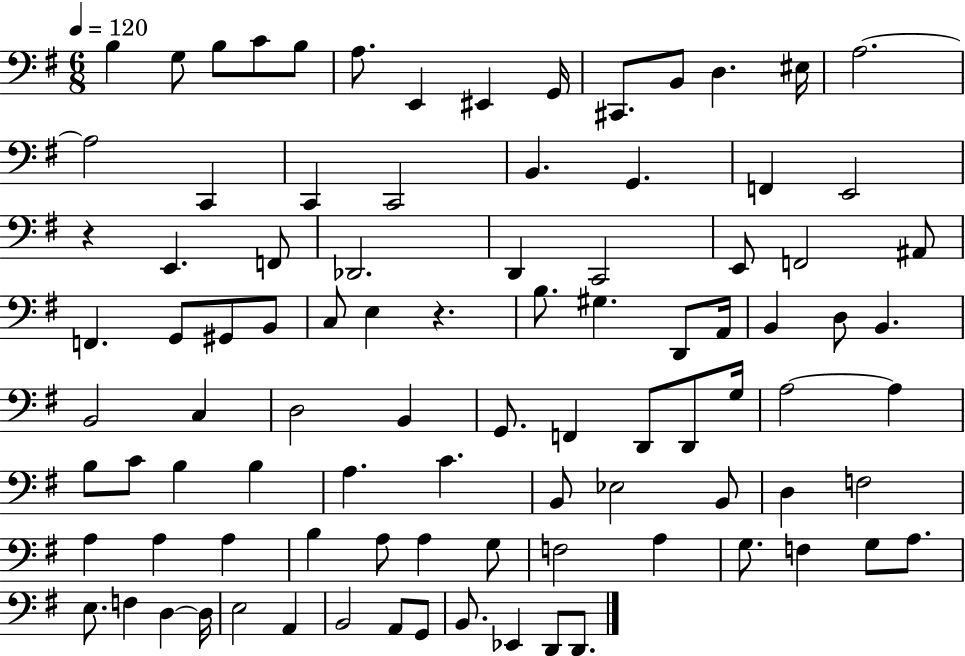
{
  \clef bass
  \numericTimeSignature
  \time 6/8
  \key g \major
  \tempo 4 = 120
  b4 g8 b8 c'8 b8 | a8. e,4 eis,4 g,16 | cis,8. b,8 d4. eis16 | a2.~ | \break a2 c,4 | c,4 c,2 | b,4. g,4. | f,4 e,2 | \break r4 e,4. f,8 | des,2. | d,4 c,2 | e,8 f,2 ais,8 | \break f,4. g,8 gis,8 b,8 | c8 e4 r4. | b8. gis4. d,8 a,16 | b,4 d8 b,4. | \break b,2 c4 | d2 b,4 | g,8. f,4 d,8 d,8 g16 | a2~ a4 | \break b8 c'8 b4 b4 | a4. c'4. | b,8 ees2 b,8 | d4 f2 | \break a4 a4 a4 | b4 a8 a4 g8 | f2 a4 | g8. f4 g8 a8. | \break e8. f4 d4~ d16 | e2 a,4 | b,2 a,8 g,8 | b,8. ees,4 d,8 d,8. | \break \bar "|."
}